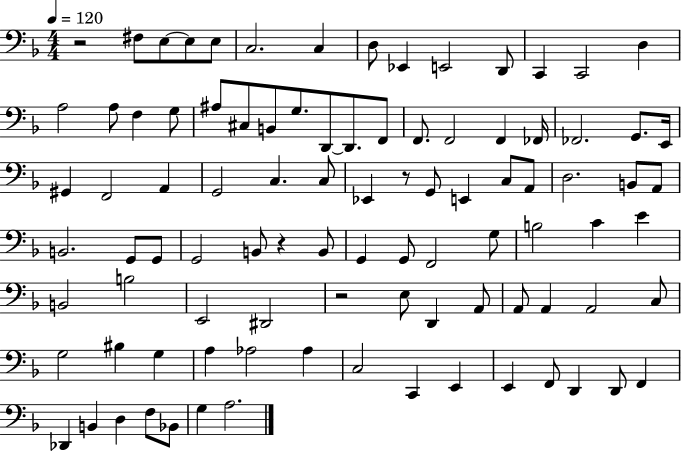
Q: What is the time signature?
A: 4/4